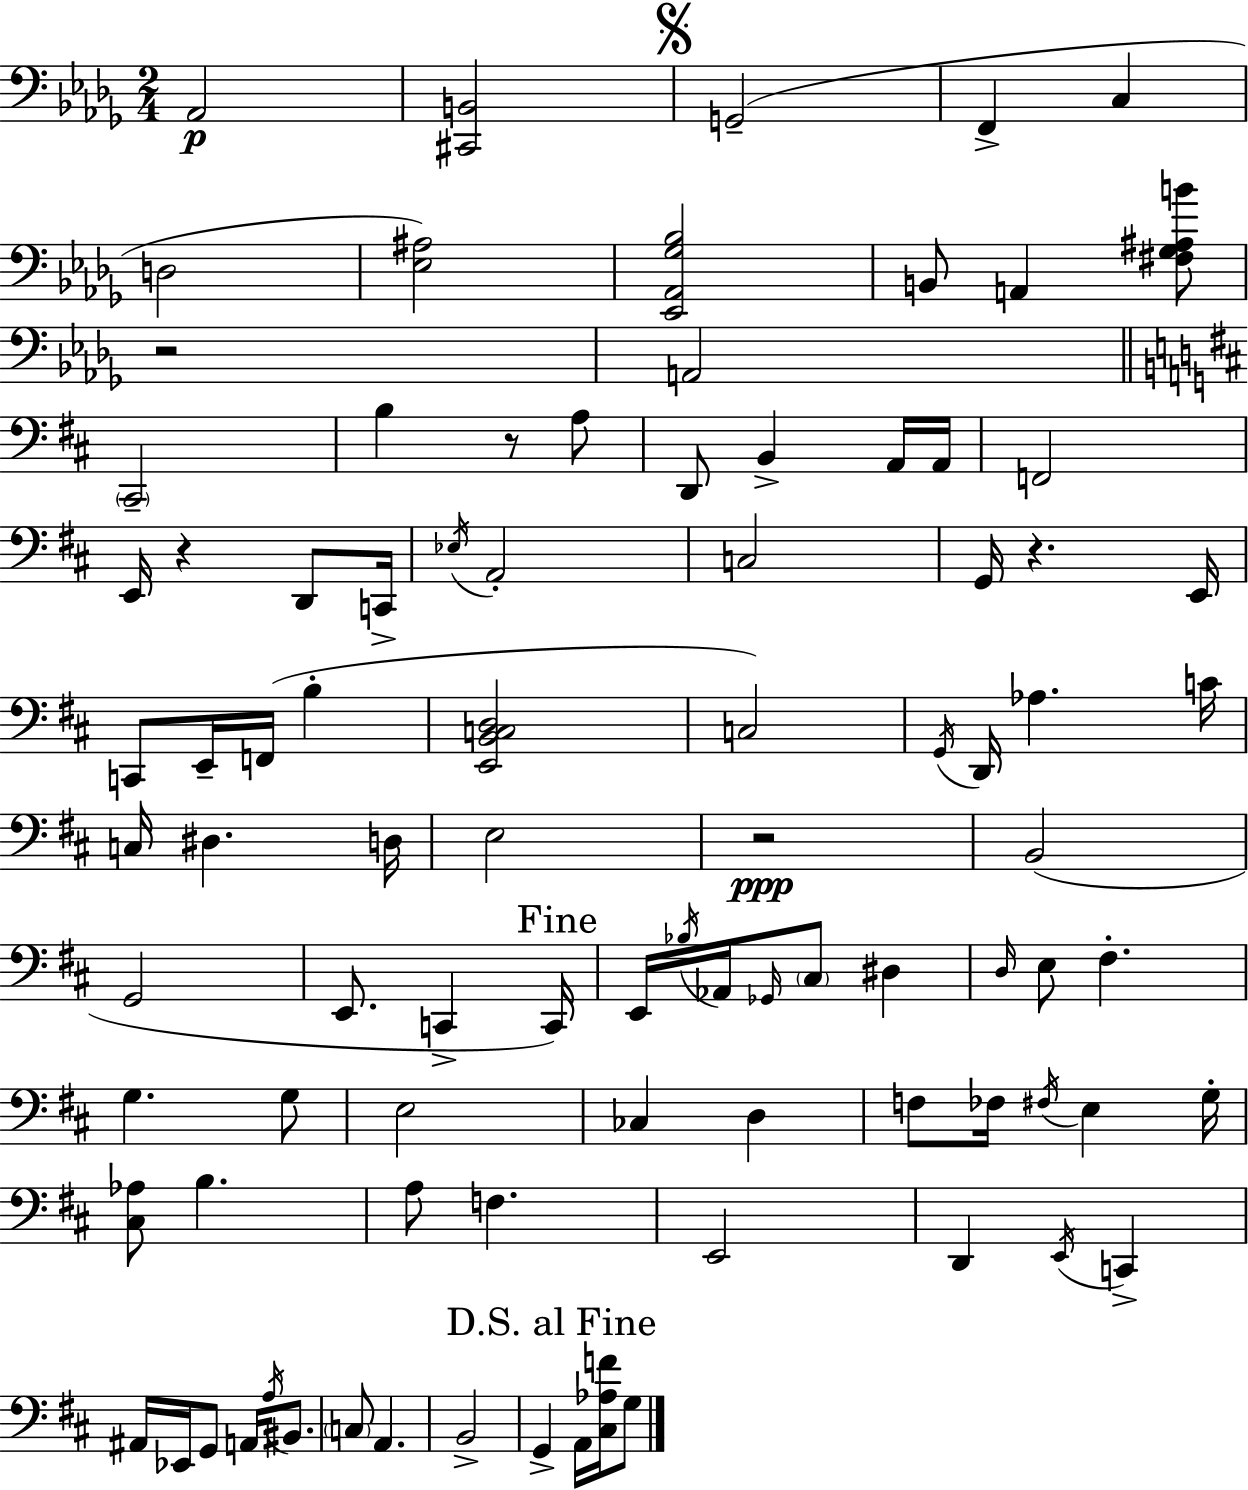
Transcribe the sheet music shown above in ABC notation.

X:1
T:
M:2/4
L:1/8
K:Bbm clef=bass
!p!A,,4 | [^C,,=B,,]4 !segno!| (!tenuto!=G,,4 | !accent!F,,2 C,2 |
=D,4 | [E,^A,]4) | [E,,A,,G,B,]4 | =B,, =A,,2 [^F,G,^A,=B] |
z4 | =A,,4 ||
K:D clef=bass
!tenuto!C,,4 | B,2 z A, | D,, !accent!B,,2 A,,/2 A,,/2 | =F,,4 |
E,,/2 z2 D,, !accent!=C,,/2 | {/_E,/2} .A,,4 | =C,4 | G,,/2 z3 E,,/2 |
=C,, !tenuto!E,,/2 (=F,,/2 .B,2 | [E,,B,,=C,D,]4 | =C,4) | {/G,,/2} D,,/2 _A,3 =C/2 |
=C,/2 ^D,3 =D,/2 | E,4 | !ppp!z4 | (B,,4 |
G,,4 | E,,3/2 !accent!=C,,2 =C,,/2) "^Fine"| E,,/2 {/_B,/2} _A,,/2 {_G,,/2} C, ^D,2 | {D,/2} E, .F,3 |
G,3 G, | E,4 | _C,2 D,2 | =F, _F,/2 {/^F,/2} E,2 .G,/2 |
[C,_A,] B,3 | A, =F,3 | E,,4 | D,,2 {/E,,/2} !accent!=C,,2 |
^A,,/2 _E,,/2 G,, =A,,/2 {/=A,/2} ^B,,3/2 | =C, A,,3 | !accent!B,,4 | !accent!G,,2 A,,/2 [C,_A,=F]/2 G, "^D.S. al Fine"|]